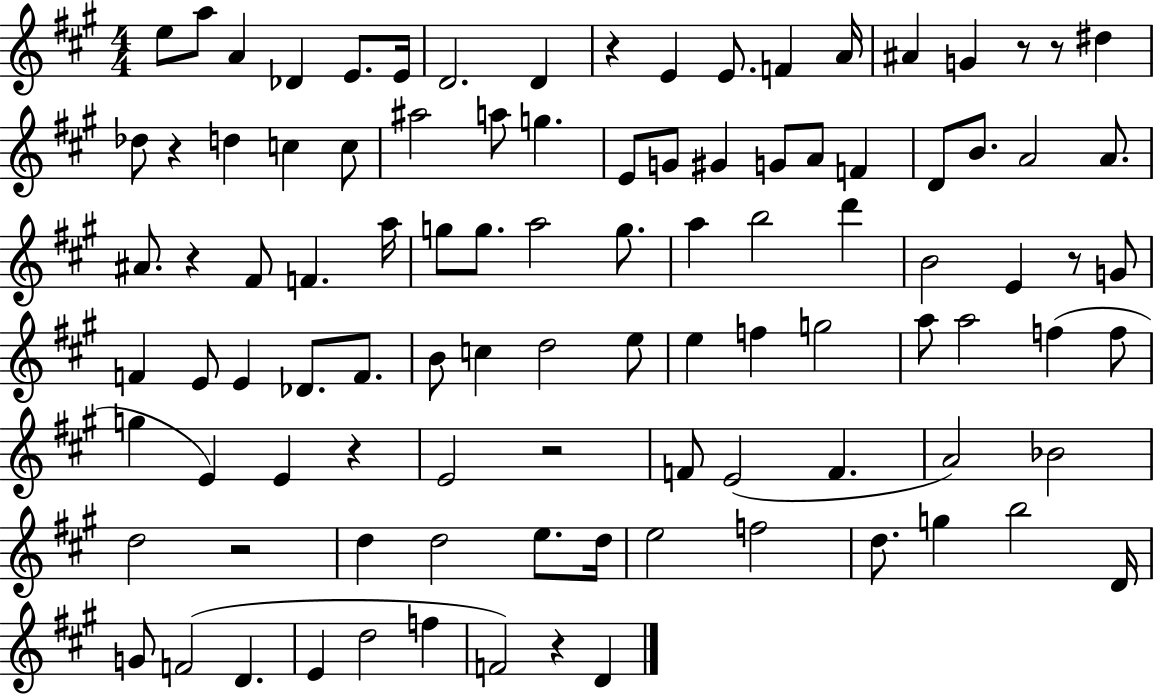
X:1
T:
M:4/4
L:1/8
K:A
e a A2 _D2 E3/2 E/2 | D6 D2 | z2 E2 E3/2 =F2 A/2 | ^A2 =G2 z z ^d2 |
_d z2 =d2 =c2 =c | ^a4 =a =g3 | E =G ^G2 =G A =F2 | D B3/2 A4 A3/2 |
^A3/2 z2 F =F3 =a/2 | =g =g3/2 a4 =g3/2 | a2 b4 d'2 | B4 E2 z =G |
=F2 E E2 _D3/2 =F3/2 | B =c2 d4 e | e2 =f2 =g4 | a a4 (=f2 =f |
=g2 E2) E2 z2 | E4 z4 | =F (E4 =F3 | A4) _B4 |
d4 z4 | d2 d4 e3/2 d/2 | e4 =f4 | d3/2 =g2 b4 D/2 |
=G (=F4 D3 | E2 d4 =f2 | =F4) z2 D2 |]